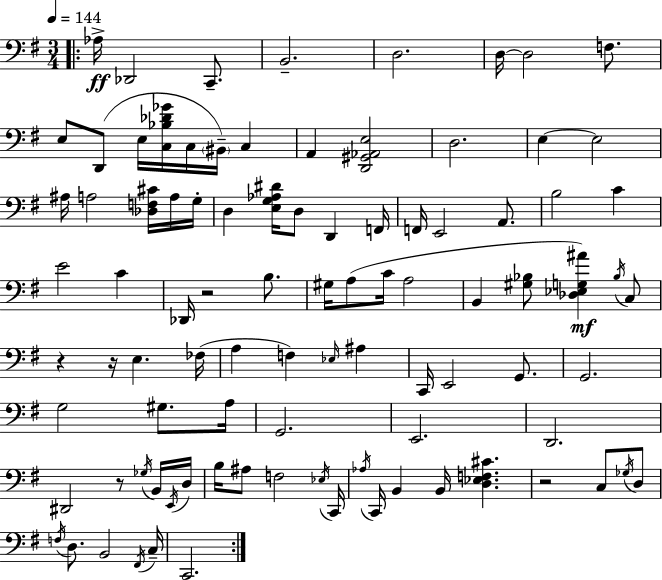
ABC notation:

X:1
T:
M:3/4
L:1/8
Q:1/4=144
K:G clef=bass
|: !ff!!accent!_A,/2 _D,,4 !tenuto!C,,3/2 | !tenuto!B,,6 | D,6 | D,/2- D,4 =F,3/2 |
E, (D,, E,/2 [C,_B,_D_G]/2 C,/2 !tenuto!^B,,/2) C,2 | A,,2 [D,,^G,,_A,,E,]4 | D,6 | E,2- E,4 |
^A,/2 =A,4 [_D,=F,^C]/2 =A,/2 .G,/2 | D,2 [E,G,_A,^D]/2 =D, =D,,2 =F,,/2 | =F,,/2 E,,4 A,,3/2 | B,4 C2 |
E4 C2 | _D,,/2 z4 B,3/2 | ^G,/2 (A, C/2 A,4 | B,,2 [^G,_B,] !mf![_D,_E,=G,^A]2) {/_B,/2} C, |
z2 z/2 E,3 (_F,/2 | A,2 =F,2) {_E,/2} ^A,2 | C,,/2 E,,4 G,,3/2 | G,,6 |
G,4 ^G,3/2 A,/2 | G,,6 | E,,6 | D,,6 |
^D,,4 z {/_G,/2} B,,/2 {/E,,/2} =D,/2 | B,/2 ^A, =F,4 {/_E,/2} C,,/2 | {/_A,/2} C,,/2 B,,2 B,,/2 [D,_E,=F,^C]3 | z4 C, {/_G,/2} D, |
{/=F,/2} D,3/2 B,,4 {/^F,,/2} !tenuto!C,/2 | C,,6 :|